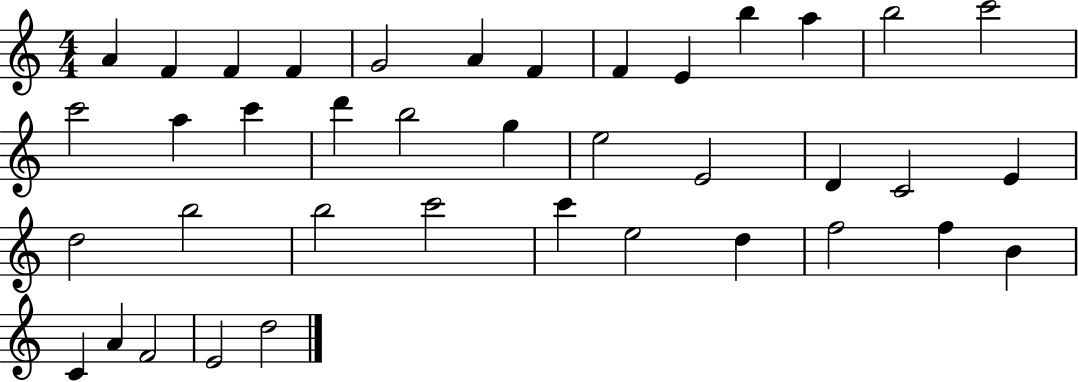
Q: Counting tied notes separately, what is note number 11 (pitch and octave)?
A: A5